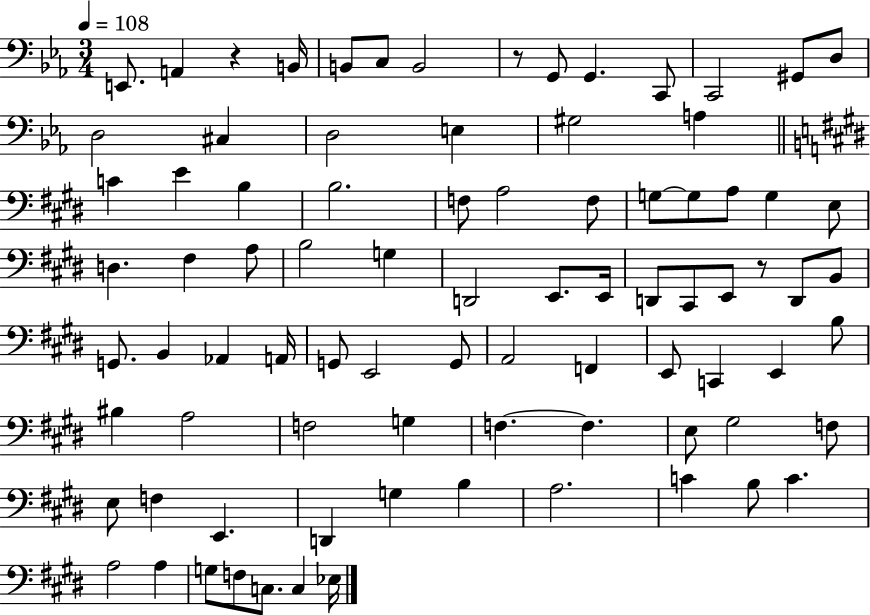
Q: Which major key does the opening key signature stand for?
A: Eb major